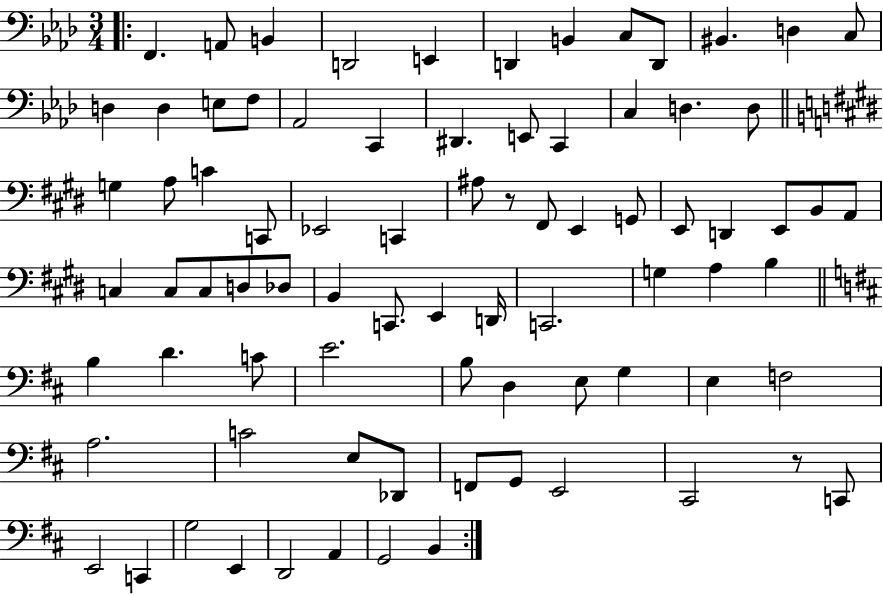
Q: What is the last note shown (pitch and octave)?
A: B2